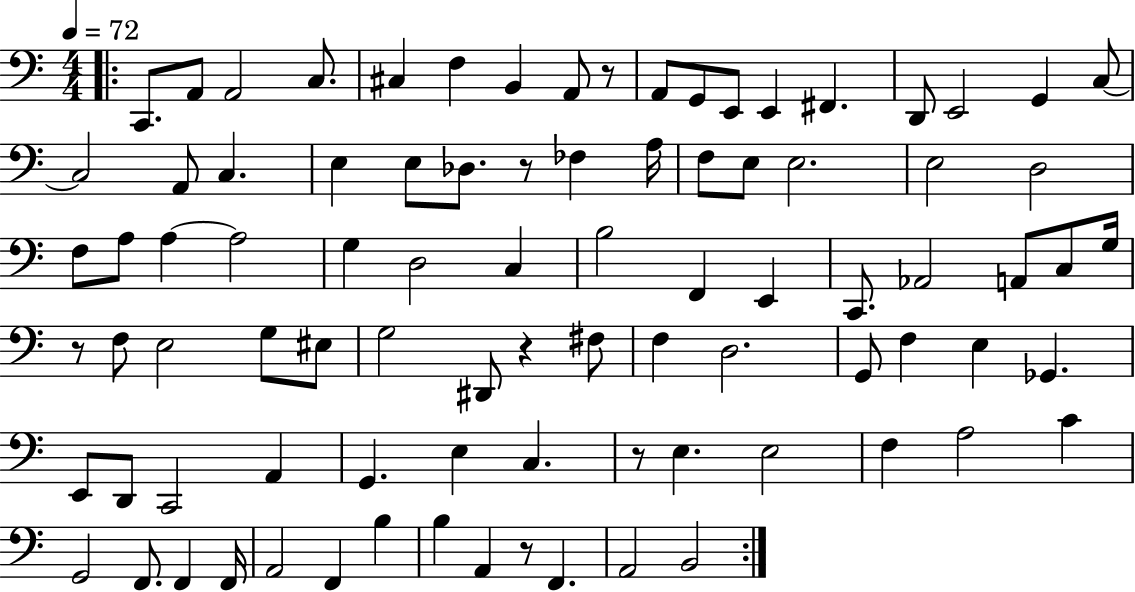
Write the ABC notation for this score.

X:1
T:
M:4/4
L:1/8
Q:1/4=72
K:C clef=bass
|: C,,3/2 A,, A,,4 C,3/2 | ^C,2 F,2 B,,2 A,, z | A,, G,, E,, E,,2 ^F,,3 | D,, E,,4 G,,2 C,- |
C,4 A,, C,3 | E,2 E, _D,3/2 z _F,2 A,/2 | F, E, E,6 | E,4 D,4 |
F, A, A,2- A,4 | G,2 D,4 C,2 | B,4 F,,2 E,,2 | C,,3/2 _A,,4 =A,, C, G,/2 |
z F, E,4 G, ^E, | G,4 ^D,, z2 ^F, | F,2 D,6 | G,, F,2 E,2 _G,,3 |
E,, D,, C,,4 A,,2 | G,,3 E,2 C,3 | z E,3 E,4 | F,2 A,4 C2 |
G,,4 F,,3/2 F,,2 F,,/2 | A,,4 F,,2 B,2 | B,2 A,,2 z F,,3 | A,,4 B,,4 :|